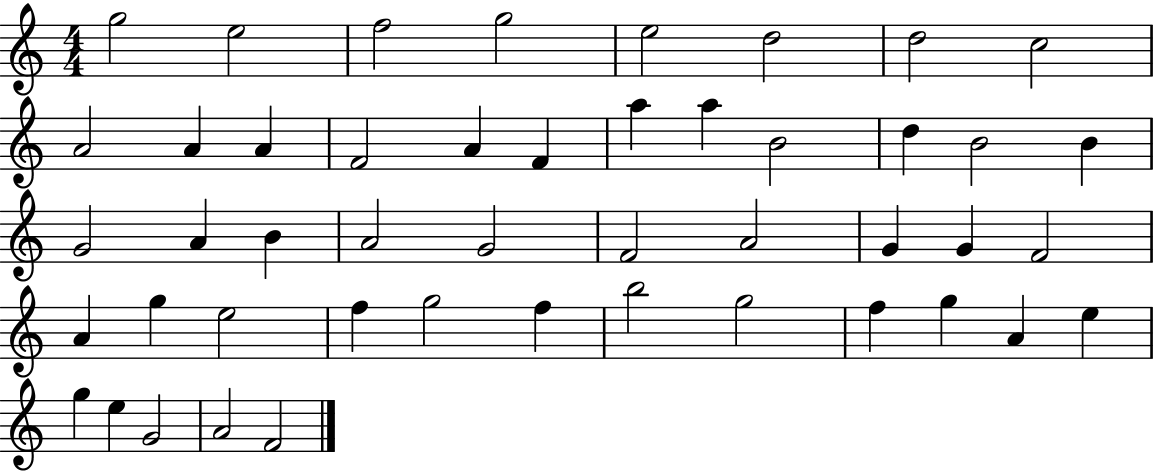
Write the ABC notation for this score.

X:1
T:
M:4/4
L:1/8
K:C
g4 e4 | f4 g4 | e4 d4 | d4 c4 |
A4 A2 A2 | F4 A2 F2 | a2 a2 B4 | d2 B4 B2 |
G4 A2 B2 | A4 G4 | F4 A4 | G2 G2 F4 |
A2 g2 e4 | f2 g4 f2 | b4 g4 | f2 g2 A2 e2 |
g2 e2 G4 | A4 F4 |]